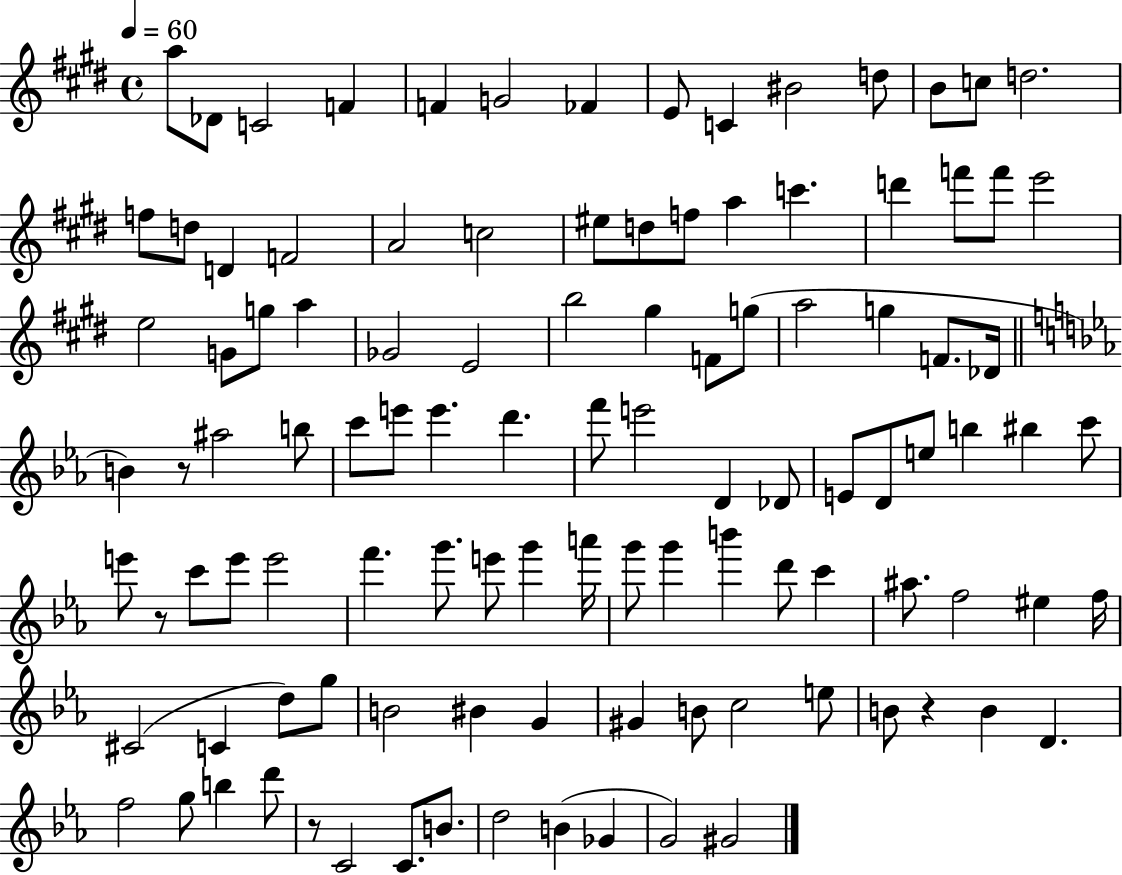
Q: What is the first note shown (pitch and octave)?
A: A5